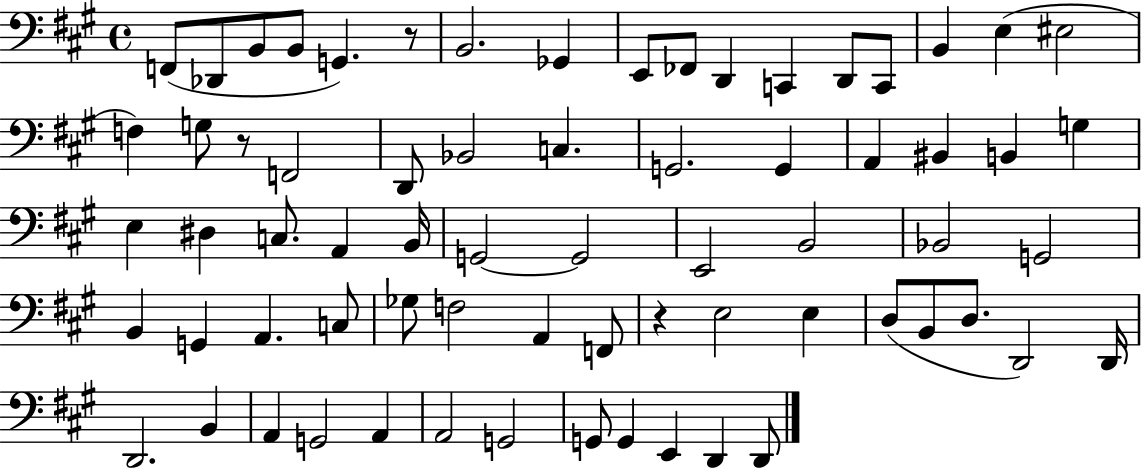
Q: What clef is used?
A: bass